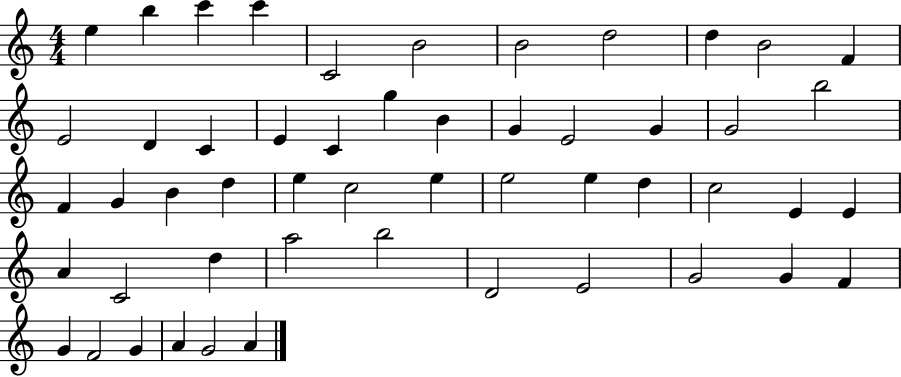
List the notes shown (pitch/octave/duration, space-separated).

E5/q B5/q C6/q C6/q C4/h B4/h B4/h D5/h D5/q B4/h F4/q E4/h D4/q C4/q E4/q C4/q G5/q B4/q G4/q E4/h G4/q G4/h B5/h F4/q G4/q B4/q D5/q E5/q C5/h E5/q E5/h E5/q D5/q C5/h E4/q E4/q A4/q C4/h D5/q A5/h B5/h D4/h E4/h G4/h G4/q F4/q G4/q F4/h G4/q A4/q G4/h A4/q